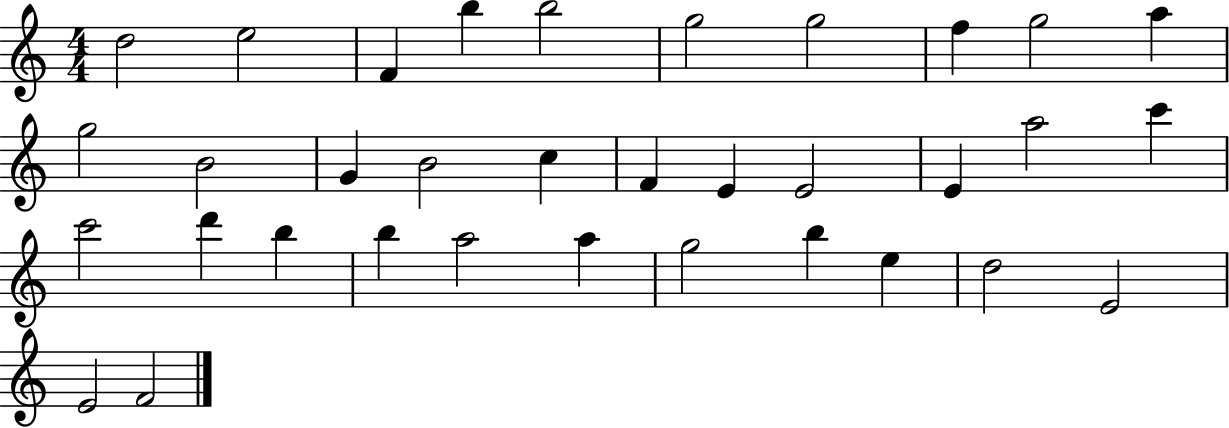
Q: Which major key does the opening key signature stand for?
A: C major